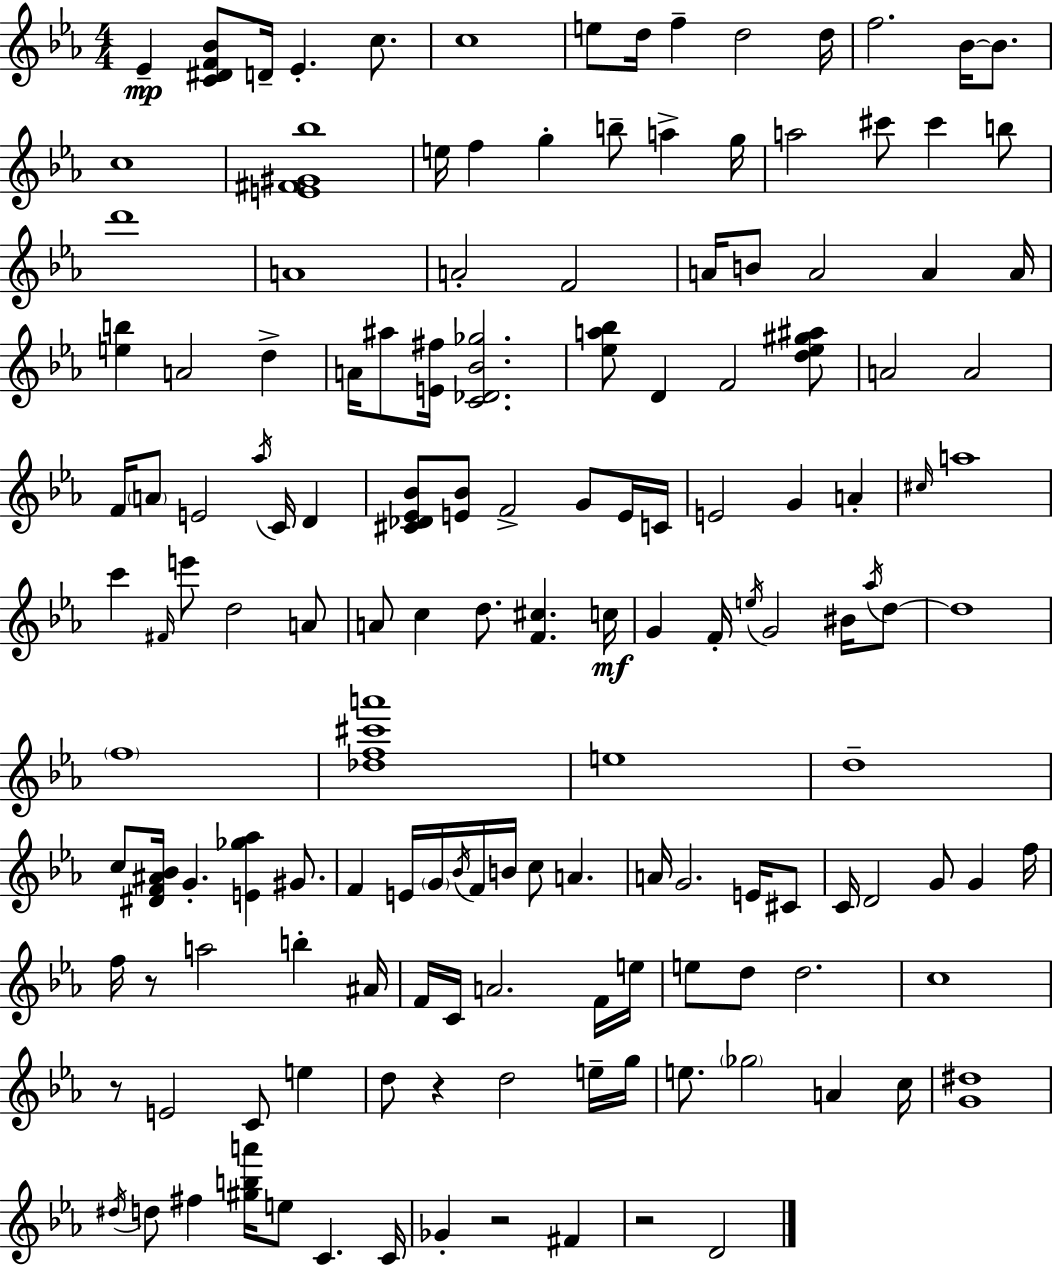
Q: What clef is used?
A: treble